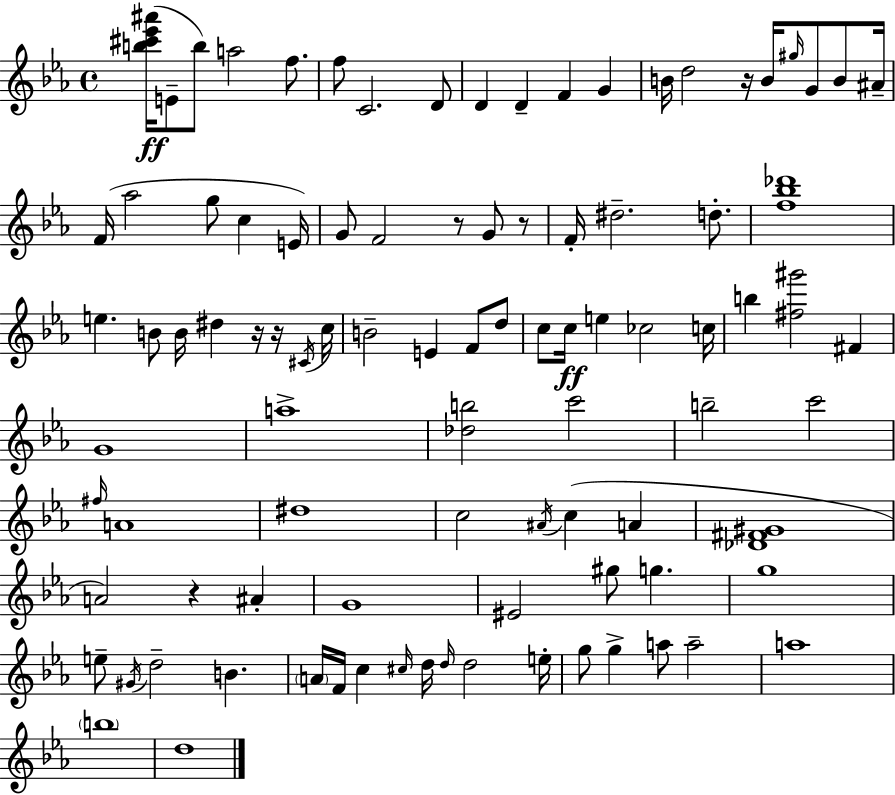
X:1
T:
M:C
L:1/8
K:Eb
(!ff![=b^c'e'^a']/2 !tenuto!=E =b) =a4 f3/2 | f C6 D | D2 !tenuto!D2 F2 G2 | =B/2 d4 z/2 =B/2 {^g/2} =G =B !tenuto!^A/2 |
(F/2 a4 g c2 =E/2) | G F4 z G z | .F/2 !tenuto!^d6 .=d3/2 | [fb_d']8 |
=e3 =B =B/2 ^d2 z/2 z/2 {/^C/2} =c/2 | !tenuto!=B4 =E2 F d | c !ff!c/2 =e2 _c4 =c/2 | =b2 [^f^g']4 ^F2 |
G8 | !accent!=a8 | [_d=b]4 c'4 | !tenuto!=b4 c'4 |
{^f/2} =A8 | ^d8 | c4 {/^A/2} (c2 =A2 | [_D^F^G]8 |
=A4) z2 .^A2 | G8 | ^E4 ^g =g3 | g8 |
!tenuto!=e {/^G/2} !tenuto!d4 =B3 | =A/2 F/2 c2 {^c/2} d/2 {d/2} d4 .=e/2 | g !accent!g2 =a !tenuto!=a4 | =a8 |
=b8 | d8 |]